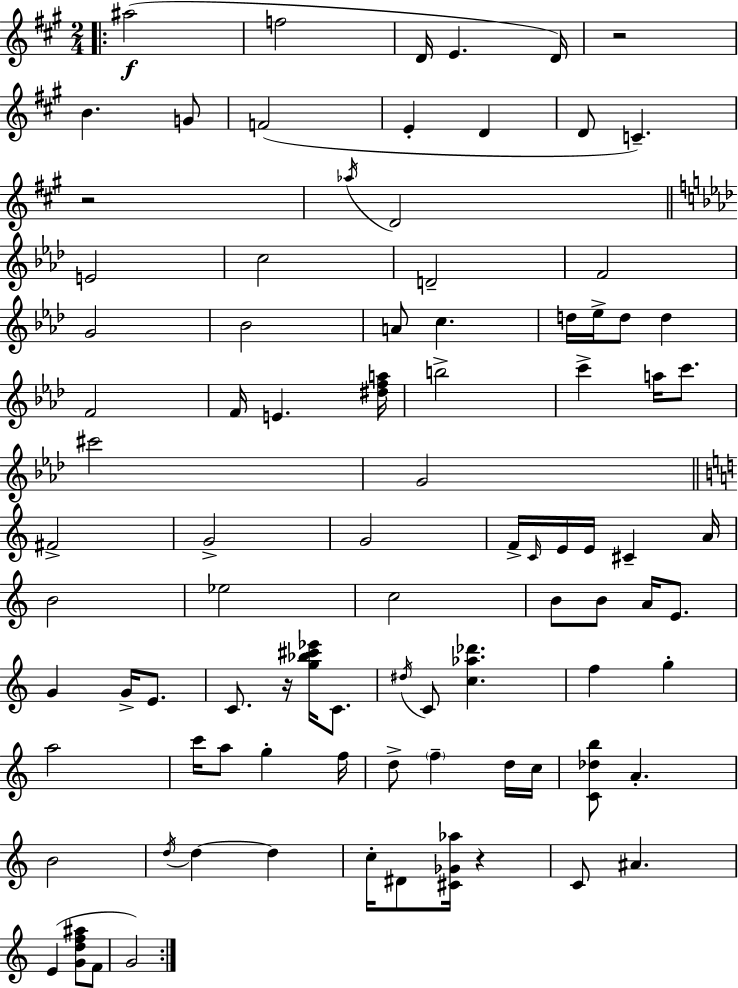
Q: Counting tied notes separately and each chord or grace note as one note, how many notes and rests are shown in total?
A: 91